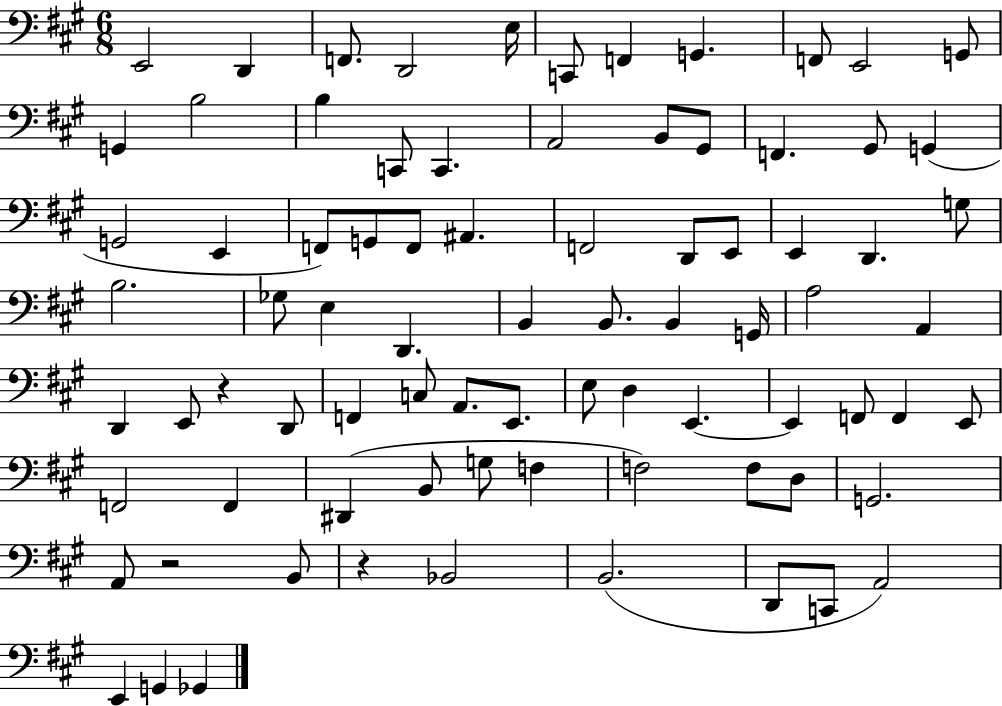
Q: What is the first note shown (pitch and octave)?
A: E2